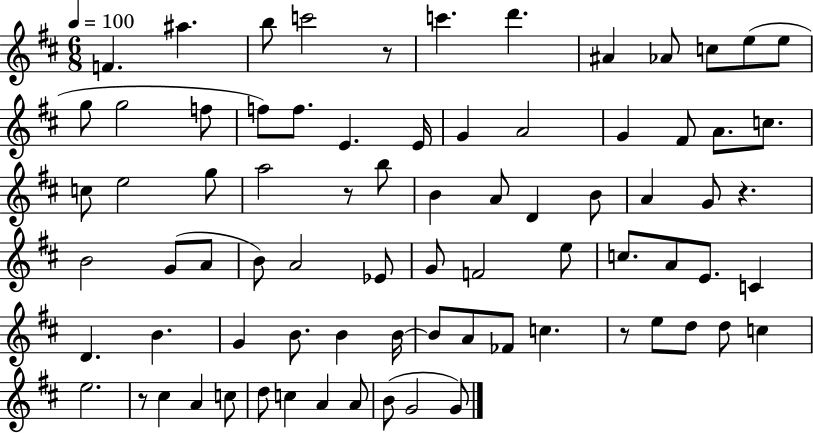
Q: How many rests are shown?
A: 5